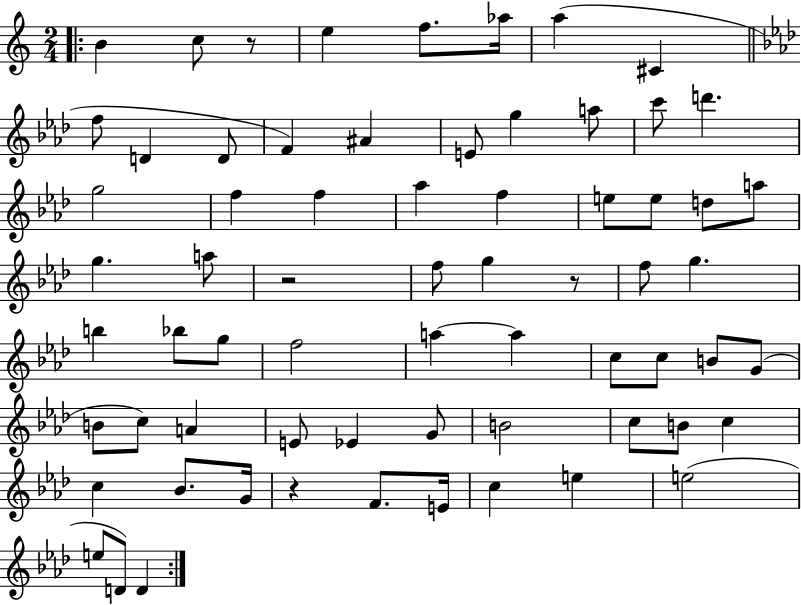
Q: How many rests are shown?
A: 4